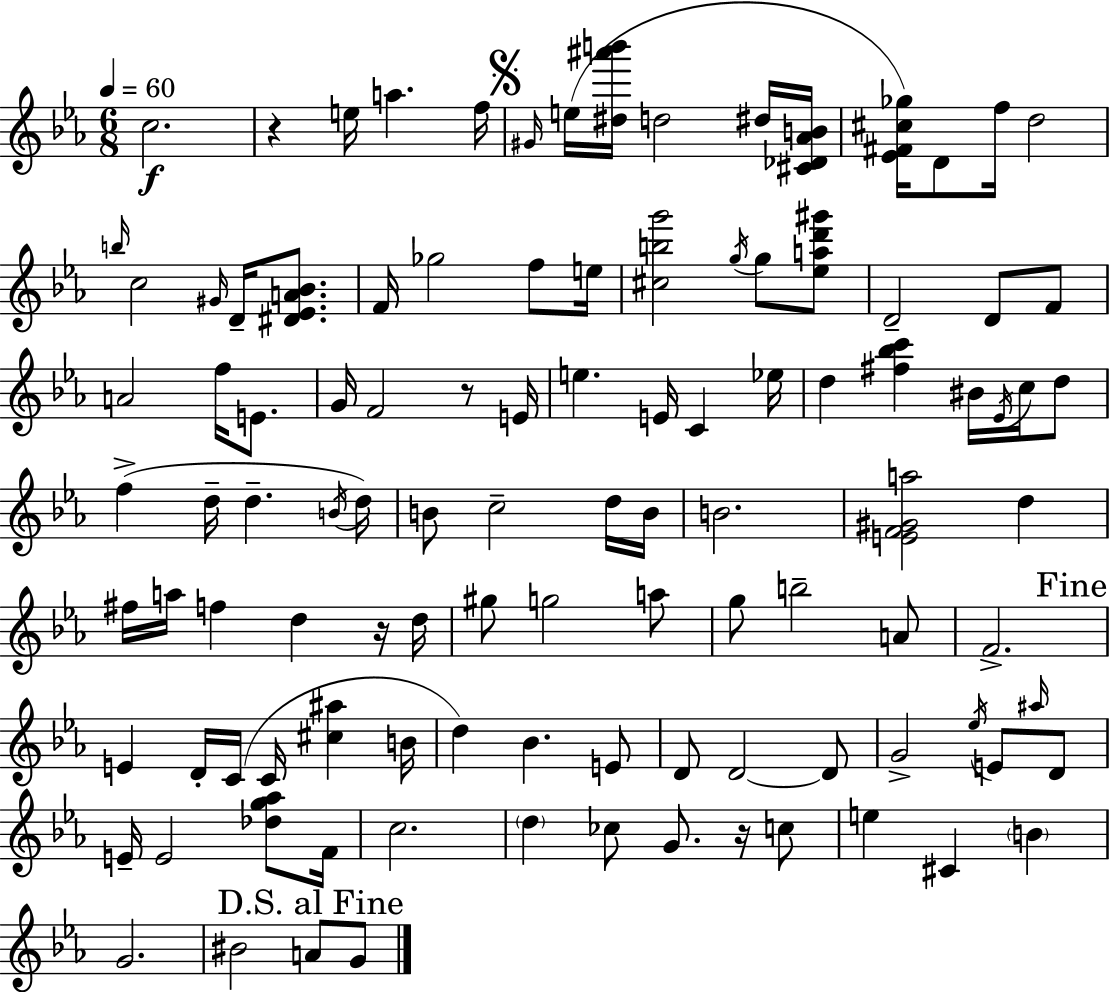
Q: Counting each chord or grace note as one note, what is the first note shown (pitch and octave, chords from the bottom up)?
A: C5